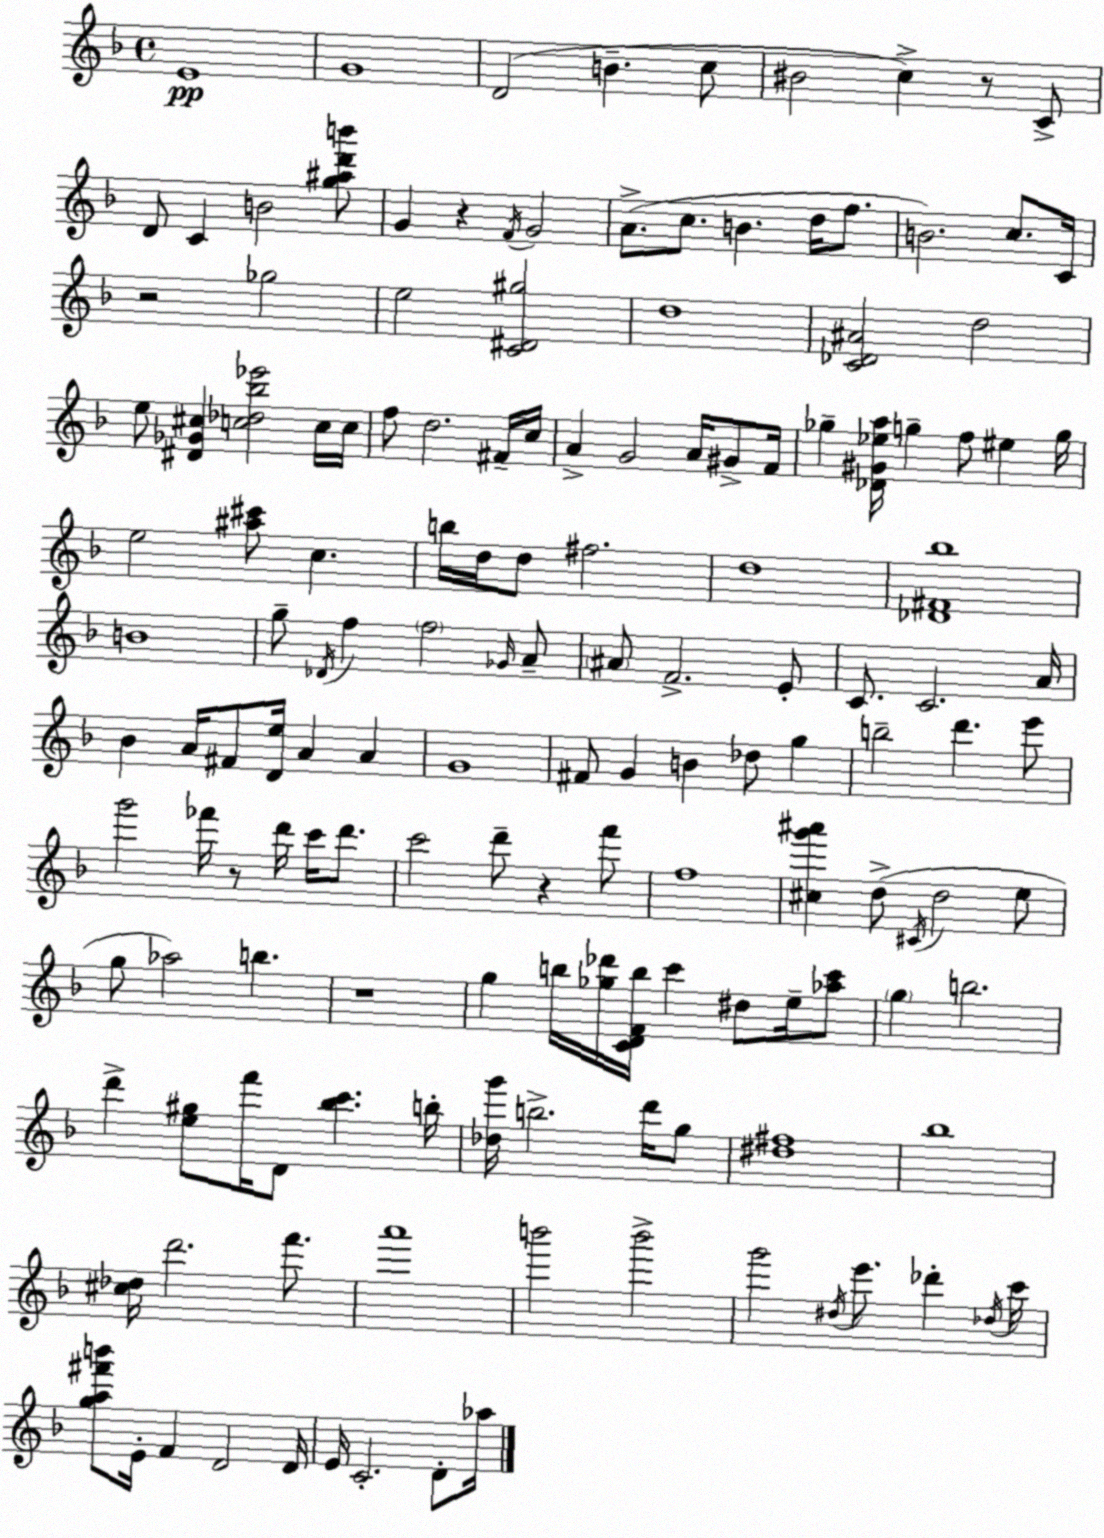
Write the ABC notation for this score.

X:1
T:
M:C
L:1/8
K:F
!pp!E8 | G8 | (D4 !tenuto!=B3 c | ^B4 !accent!c2) z !accent!C |
D C2 =B4 [g^ad'=b'] | G2 z2 {/F/2} G4 | (!accent!A3/2 c3/2 =B3 d/2 f3/2 | =B6) c3/2 C/2 |
z4 _g4 | e4 [C^D^g]4 | d8 | [C_D^A]4 =d4 |
e [^D_G^c]2 [=c_db_e']4 =c/2 =c/2 | f d6 !tenuto!^F/2 c/2 | !accent!A2 G4 A/2 !accent!^G F/2 | !tenuto!_g2 [_D^G_ea]/2 !tenuto!=g2 f ^e2 =g/2 |
e4 [^a^c'] =c3 | =b/2 d/2 d ^f6 | d8 | [_D^Fb]8 |
=B8 | !tenuto!g {/_D/2} f2 f4 {_G/2} !tenuto!A | ^A !accent!F6 .E | C3/2 C6 A/2 |
B2 A/2 ^F [De]/2 A2 A2 | G8 | ^F G2 =B2 _d g2 | !tenuto!=b4 d'3 e' |
g'4 _f'/2 z d'/2 c'/2 d'3/2 | c'4 !tenuto!d' z2 f' | f8 | [^cg'^a']2 (!accent!d {/^C/2} d4 e |
g _a4) =b3 | z8 | g2 =b/2 [_g_d']/2 [C=DF=b]/2 c'2 ^d !tenuto!e/2 [_ac'] | g2 =b6 |
!accent!d'2 [e^g] f'/2 D [bc']3 .=b/2 | [_dg']/2 !accent!=b6 =d'/2 g | [^d^f]8 | b8 |
[^c_d]/2 =d'6 f'3/2 | a'8 | =b'4 !accent!=b'4 | g'4 {/^d/2} e'3/2 ._d'2 {/_d/2} c'/2 |
[ga^f'=b'] .E/2 =F2 D4 D/2 | E/2 .C6 .D _a/2 |]